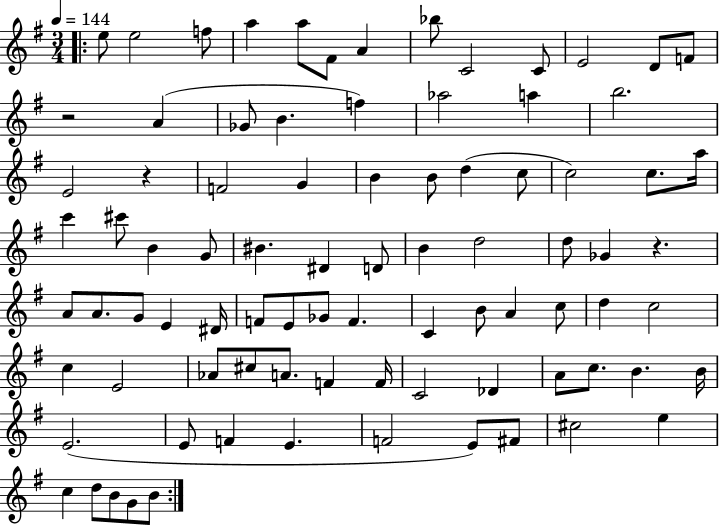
X:1
T:
M:3/4
L:1/8
Q:1/4=144
K:G
|: e e4 =f | a2 a F A2 | _b C4 C | E4 D =F |
z4 (A2 | _G B3 =f2) | _a4 =a2 | b6 |
E4 z2 | =F4 G2 | B2 B (d2 c | c4) c3/2 a/2 |
c'2 ^c' B2 G | ^B3 ^D2 =D | B2 d4 | d _G2 z3 |
A A3/2 G E2 ^D/2 | =F E _G =F3 | C2 B A2 c | d2 c4 |
c2 E4 | _A ^c =A3/2 =F2 =F/2 | C4 _D2 | A c3/2 B3 B/2 |
(E6 | E =F2 E3 | =F4 E) ^F | ^c4 e2 |
c2 d B G B :|